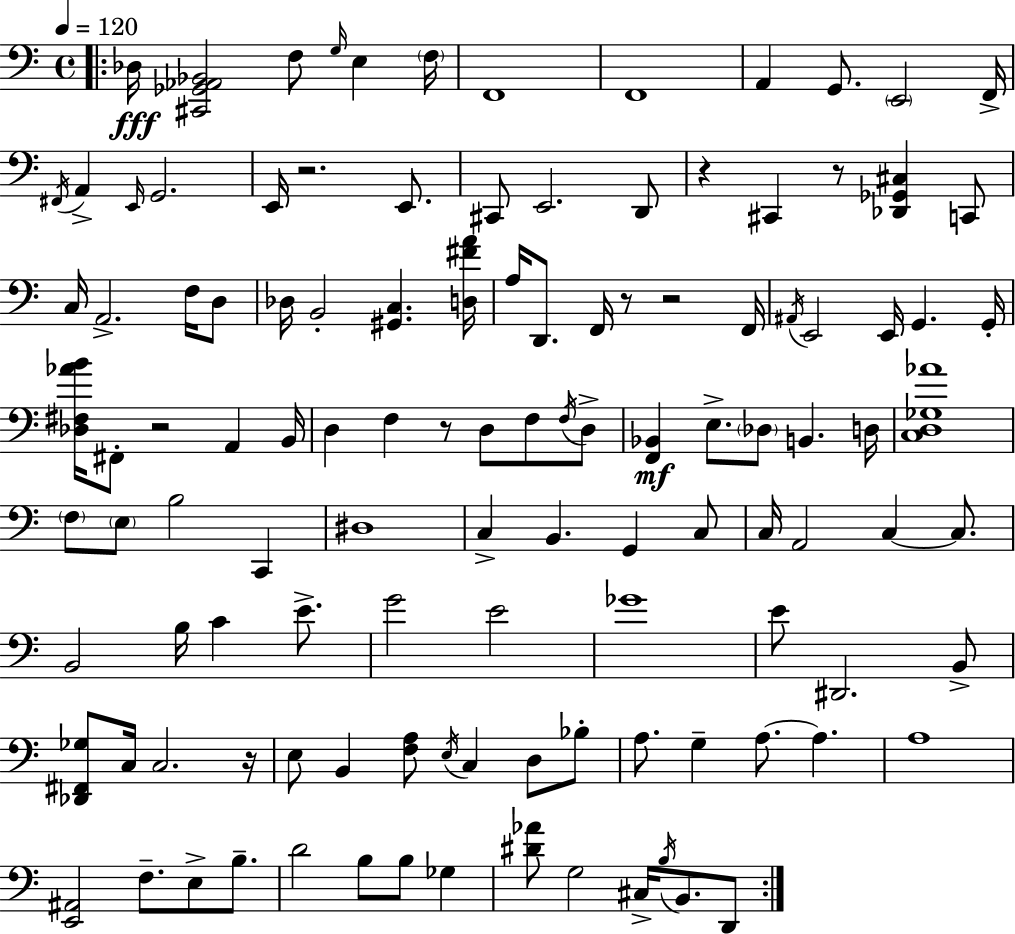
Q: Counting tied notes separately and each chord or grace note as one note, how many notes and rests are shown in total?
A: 117